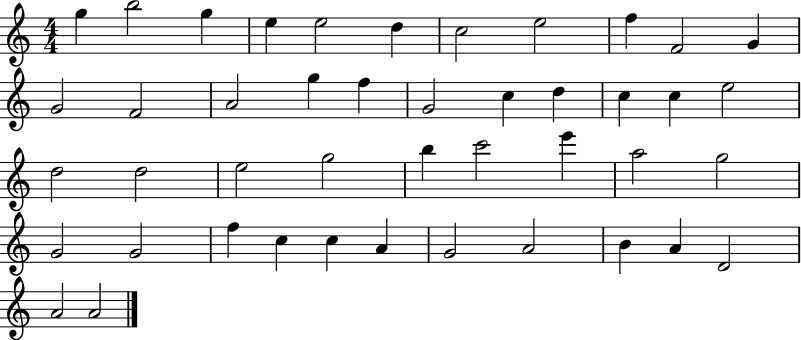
G5/q B5/h G5/q E5/q E5/h D5/q C5/h E5/h F5/q F4/h G4/q G4/h F4/h A4/h G5/q F5/q G4/h C5/q D5/q C5/q C5/q E5/h D5/h D5/h E5/h G5/h B5/q C6/h E6/q A5/h G5/h G4/h G4/h F5/q C5/q C5/q A4/q G4/h A4/h B4/q A4/q D4/h A4/h A4/h